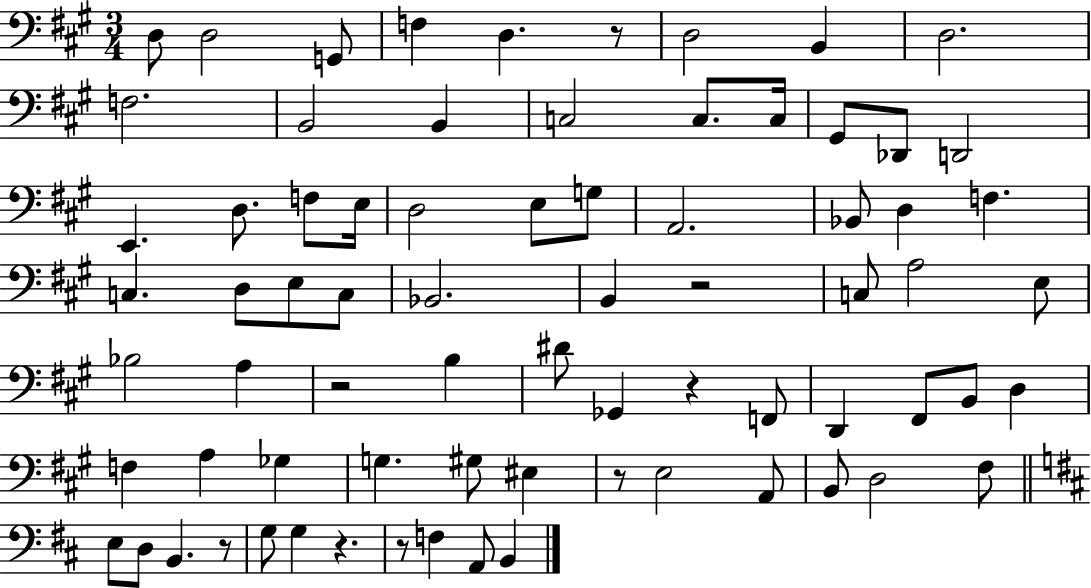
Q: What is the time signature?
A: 3/4